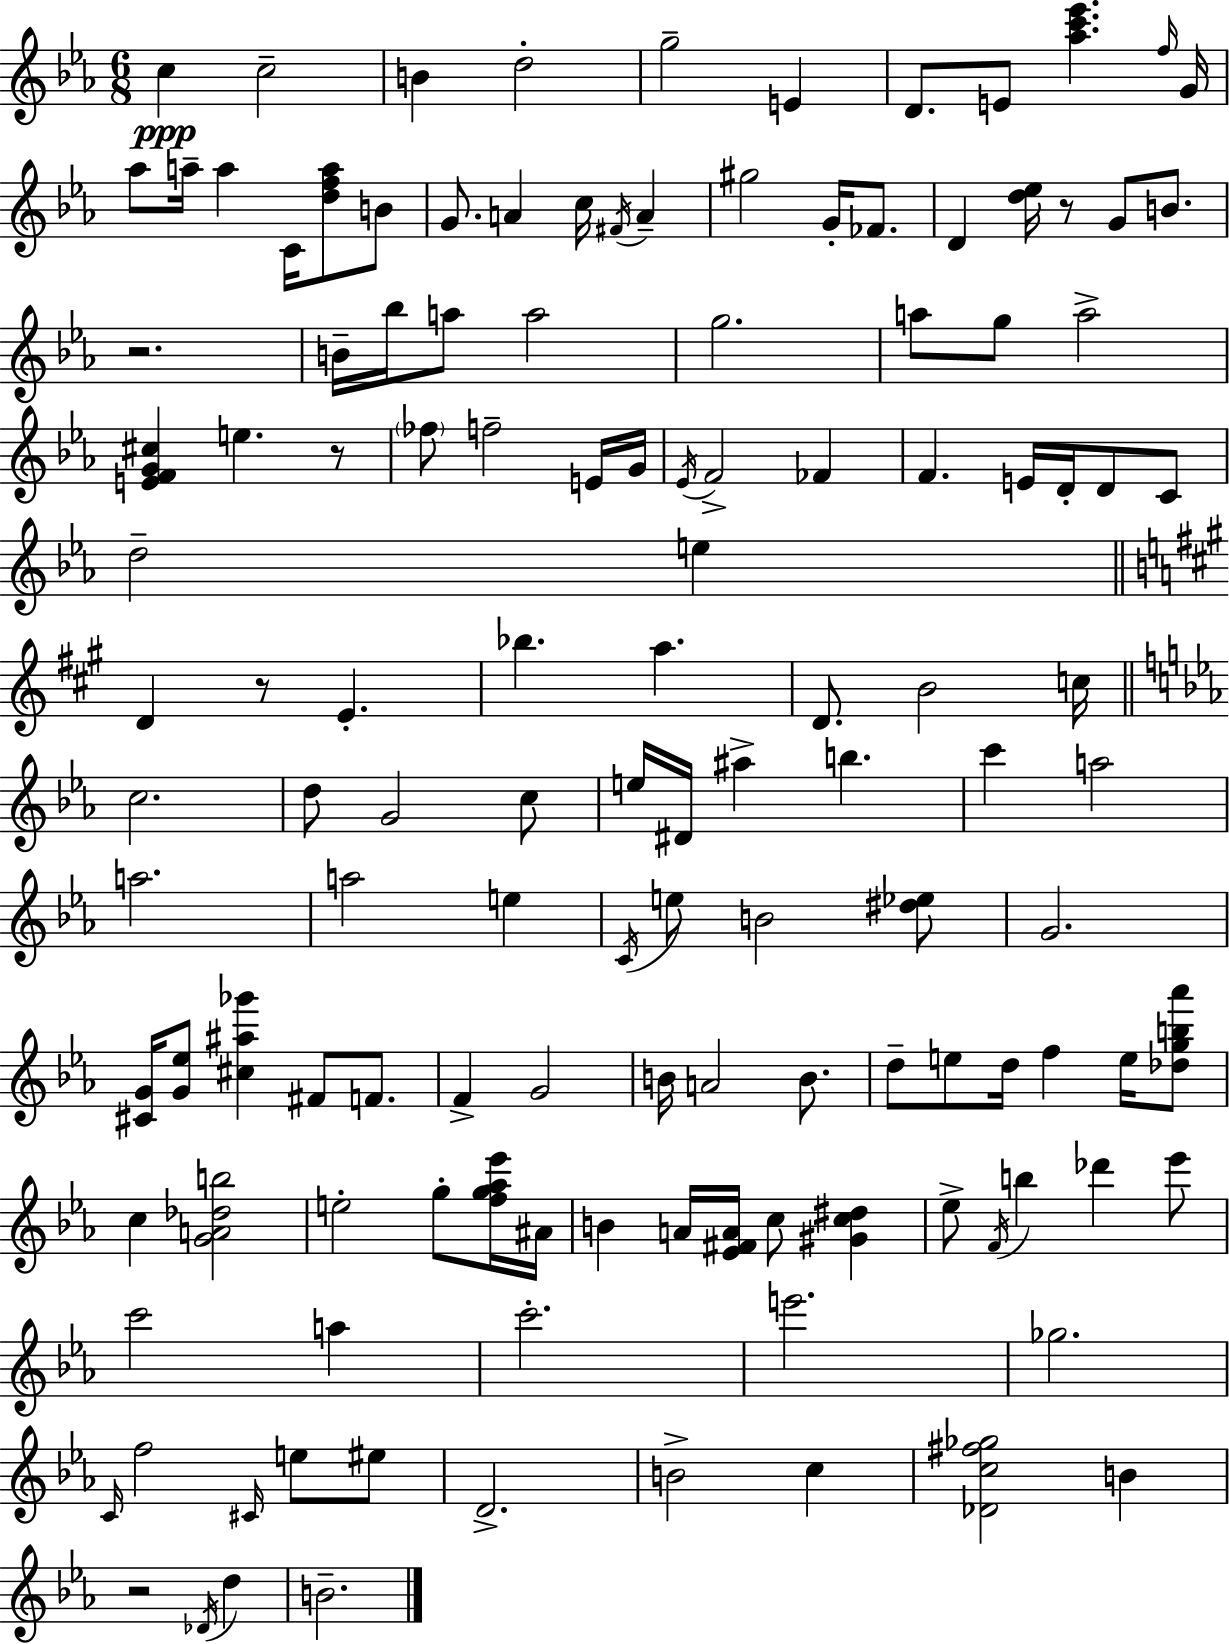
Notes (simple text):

C5/q C5/h B4/q D5/h G5/h E4/q D4/e. E4/e [Ab5,C6,Eb6]/q. {F5/s} G4/s Ab5/e A5/s A5/q C4/s [D5,F5,A5]/e B4/e G4/e. A4/q C5/s {F#4/s} A4/q G#5/h G4/s Fb4/e. D4/q [D5,Eb5]/s R/e G4/e B4/e. R/h. B4/s Bb5/s A5/e A5/h G5/h. A5/e G5/e A5/h [E4,F4,G4,C#5]/q E5/q. R/e Fb5/e F5/h E4/s G4/s {Eb4/s} F4/h Fb4/q F4/q. E4/s D4/s D4/e C4/e D5/h E5/q D4/q R/e E4/q. Bb5/q. A5/q. D4/e. B4/h C5/s C5/h. D5/e G4/h C5/e E5/s D#4/s A#5/q B5/q. C6/q A5/h A5/h. A5/h E5/q {C4/s} E5/e B4/h [D#5,Eb5]/e G4/h. [C#4,G4]/s [G4,Eb5]/e [C#5,A#5,Gb6]/q F#4/e F4/e. F4/q G4/h B4/s A4/h B4/e. D5/e E5/e D5/s F5/q E5/s [Db5,G5,B5,Ab6]/e C5/q [G4,A4,Db5,B5]/h E5/h G5/e [F5,G5,Ab5,Eb6]/s A#4/s B4/q A4/s [Eb4,F#4,A4]/s C5/e [G#4,C5,D#5]/q Eb5/e {F4/s} B5/q Db6/q Eb6/e C6/h A5/q C6/h. E6/h. Gb5/h. {C4/s} F5/h {C#4/s} E5/e E#5/e D4/h. B4/h C5/q [Db4,C5,F#5,Gb5]/h B4/q R/h {Db4/s} D5/q B4/h.